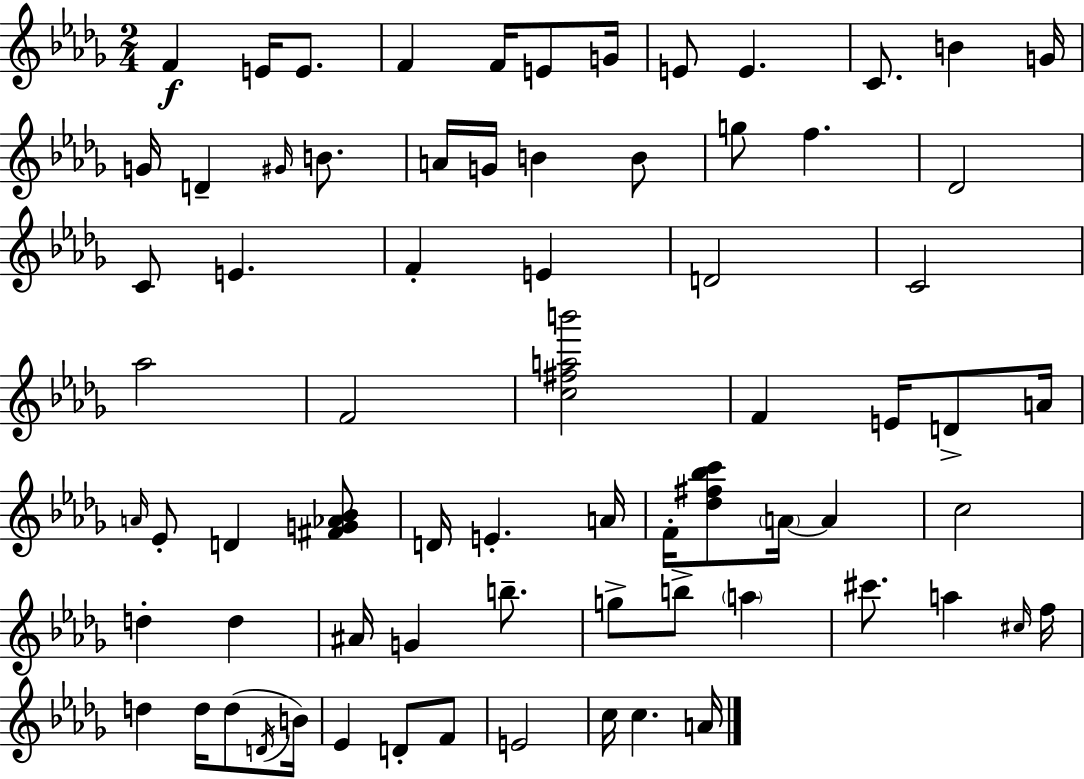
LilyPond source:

{
  \clef treble
  \numericTimeSignature
  \time 2/4
  \key bes \minor
  f'4\f e'16 e'8. | f'4 f'16 e'8 g'16 | e'8 e'4. | c'8. b'4 g'16 | \break g'16 d'4-- \grace { gis'16 } b'8. | a'16 g'16 b'4 b'8 | g''8 f''4. | des'2 | \break c'8 e'4. | f'4-. e'4 | d'2 | c'2 | \break aes''2 | f'2 | <c'' fis'' a'' b'''>2 | f'4 e'16 d'8-> a'16 | \break \grace { a'16 } ees'8-. d'4 <fis' g' aes' bes'>8 | d'16 e'4.-. a'16 | f'16-. <des'' fis'' bes'' c'''>8 \parenthesize a'16~ a'4 | c''2 | \break d''4-. d''4 | ais'16 g'4 b''8.-- | g''8-> b''8-> \parenthesize a''4 | cis'''8. a''4 \grace { cis''16 } f''16 | \break d''4 d''16 d''8( \acciaccatura { d'16 } b'16) | ees'4 d'8-. f'8 | e'2 | c''16 c''4. a'16 | \break \bar "|."
}